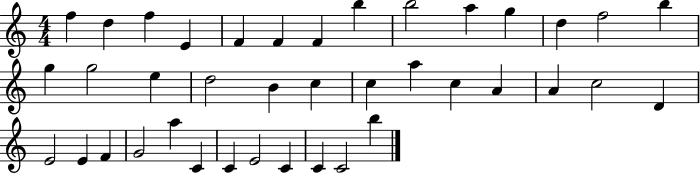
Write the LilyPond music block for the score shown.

{
  \clef treble
  \numericTimeSignature
  \time 4/4
  \key c \major
  f''4 d''4 f''4 e'4 | f'4 f'4 f'4 b''4 | b''2 a''4 g''4 | d''4 f''2 b''4 | \break g''4 g''2 e''4 | d''2 b'4 c''4 | c''4 a''4 c''4 a'4 | a'4 c''2 d'4 | \break e'2 e'4 f'4 | g'2 a''4 c'4 | c'4 e'2 c'4 | c'4 c'2 b''4 | \break \bar "|."
}